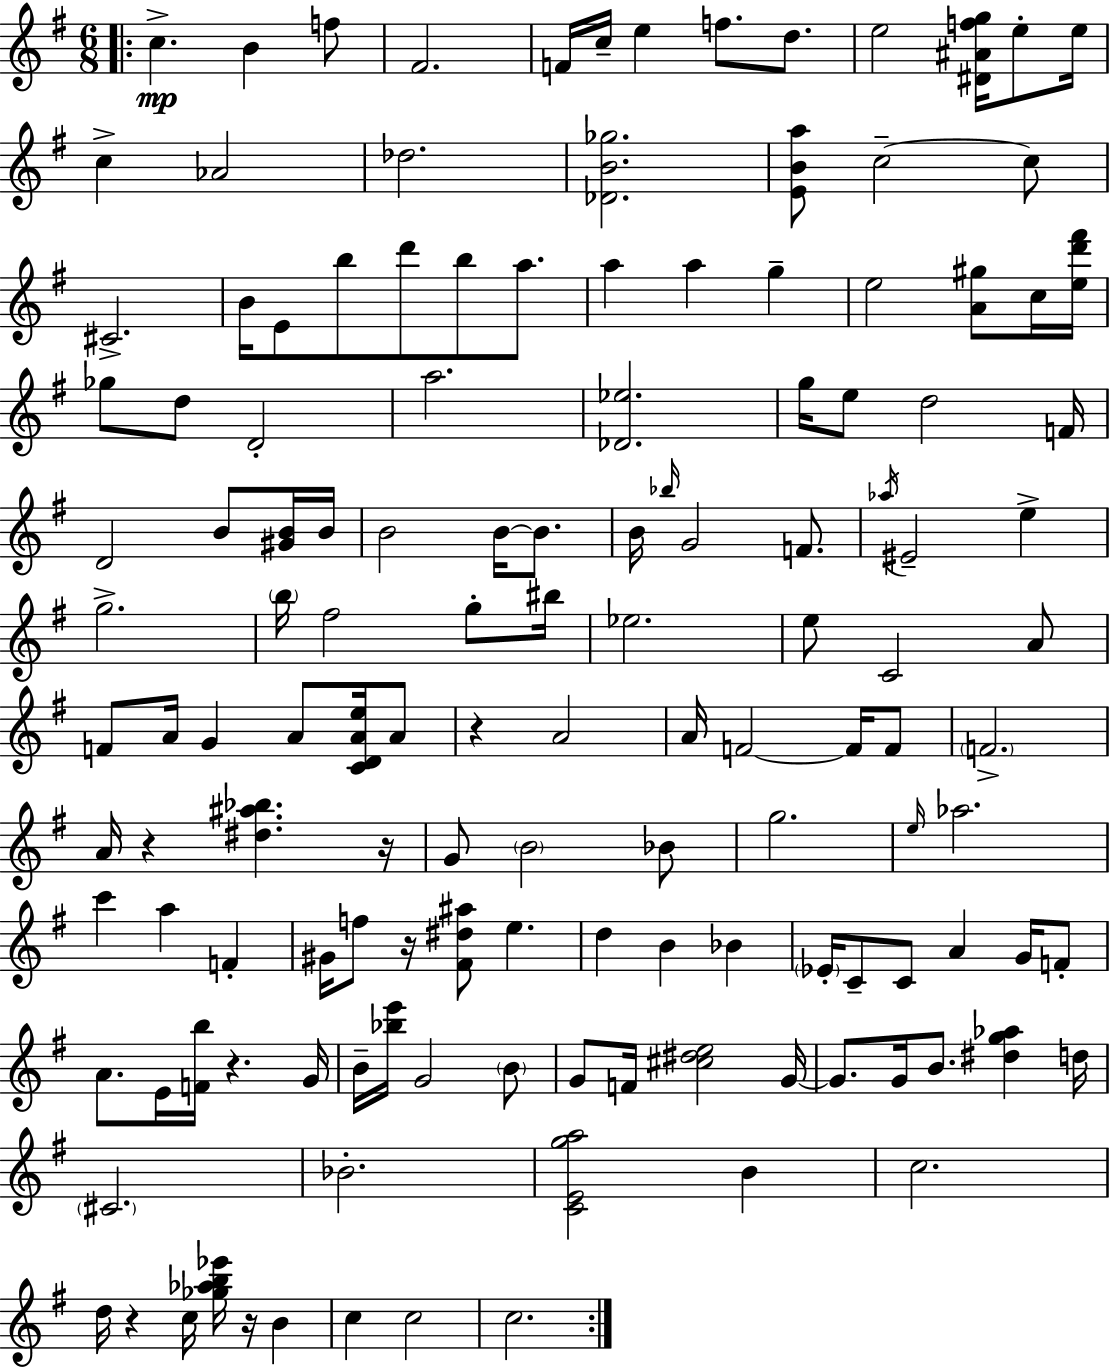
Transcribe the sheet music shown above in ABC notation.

X:1
T:
M:6/8
L:1/8
K:G
|: !mp!!accent!c3 B2 =f | F6 | =F/2 !tenuto!c/2 e2 =f3/2 d3/2 | e4 [^D^A=fg]/2 .e e/2 |
!accent!c2 _A4 | _d6 | [_DB_g]6 | [EBa] !tenuto!c4- c |
!accent!^C6 | B/2 E b d' b a3/2 | a2 a2 !tenuto!g2 | e4 [A^g] c/2 [ed'f']/2 |
_g d .D4 | a6 | [_D_e]6 | g/2 e d4 =F/2 |
D4 B [^GB]/2 B/2 | B4 B/2- B3/2 | B/2 {_b/2} G4 =F3/2 | {/_a/2} !tenuto!^E4 !accent!=e2 |
!accent!g6 | b/2 f4 .g ^b/2 | _e6 | e C4 A |
=F A/2 G2 A [CDAe]/2 A | z2 A4 | A/2 =F4- =F/2 =F | !accent!=F6 |
A/2 z2 [^d^a_b]3 z/2 | G B4 _B | g6 | {e/2} _a6 |
c'2 a2 .=F2 | ^G/2 =f z/2 [^F^d^a] e3 | d2 B2 _B2 | ._E/2 !tenuto!C C A2 G/2 .=F |
A3/2 E/2 [=Fb]/2 z3 G/2 | !tenuto!B/2 [_be']/2 G4 =B | G =F/2 [^c^de]4 G/2- | G3/2 G/2 B3/2 [^dg_a]2 =d/2 |
^C6 | ._B6 | [CEga]4 B2 | c6 |
d/2 z2 c/2 [_g_ab_e']/2 z/2 B2 | c2 c4 | c6 :|